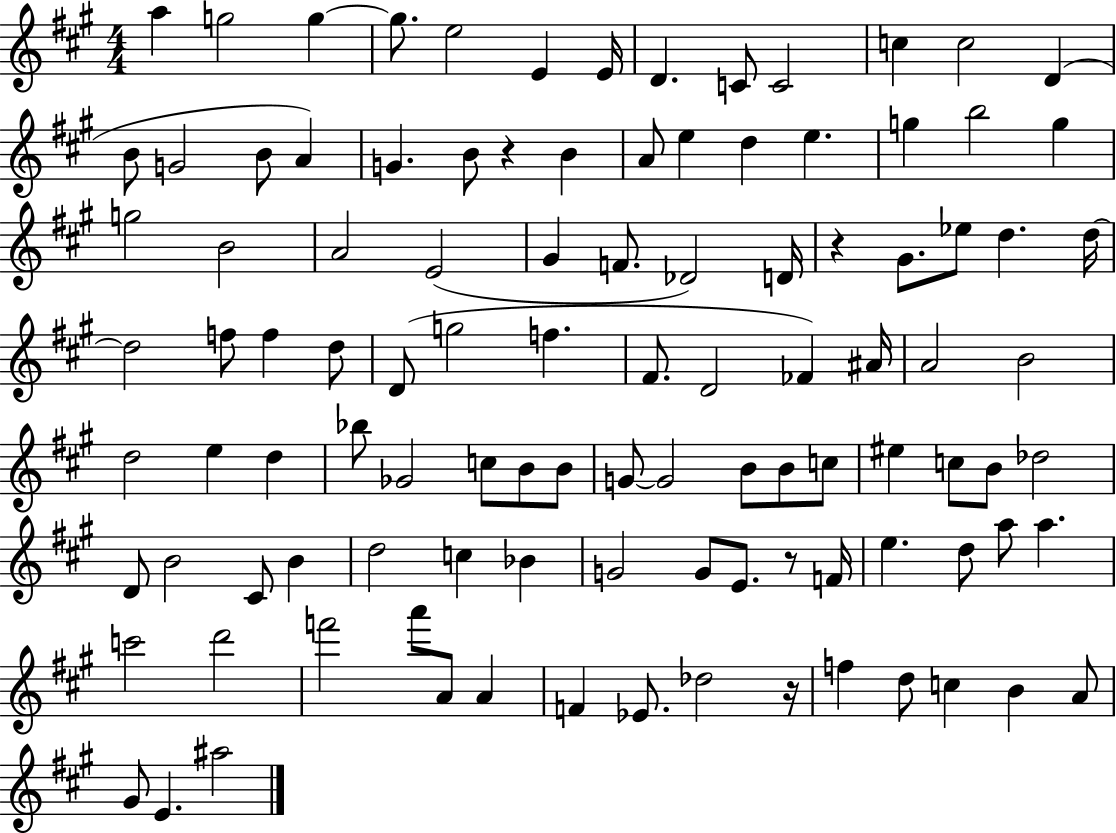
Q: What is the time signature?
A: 4/4